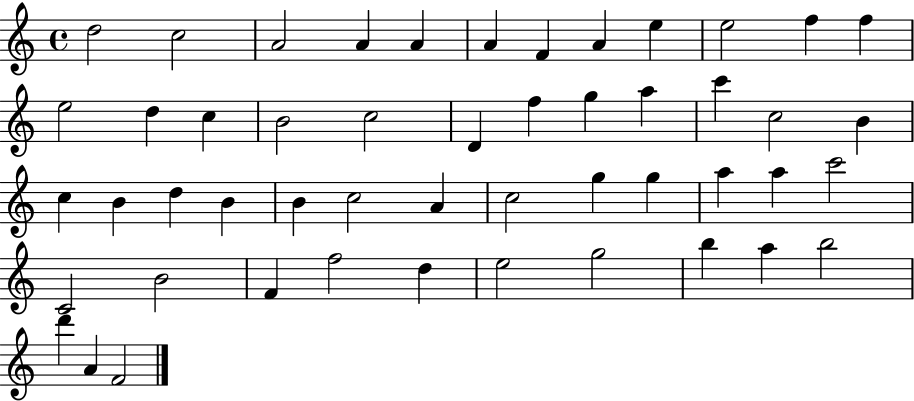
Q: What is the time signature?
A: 4/4